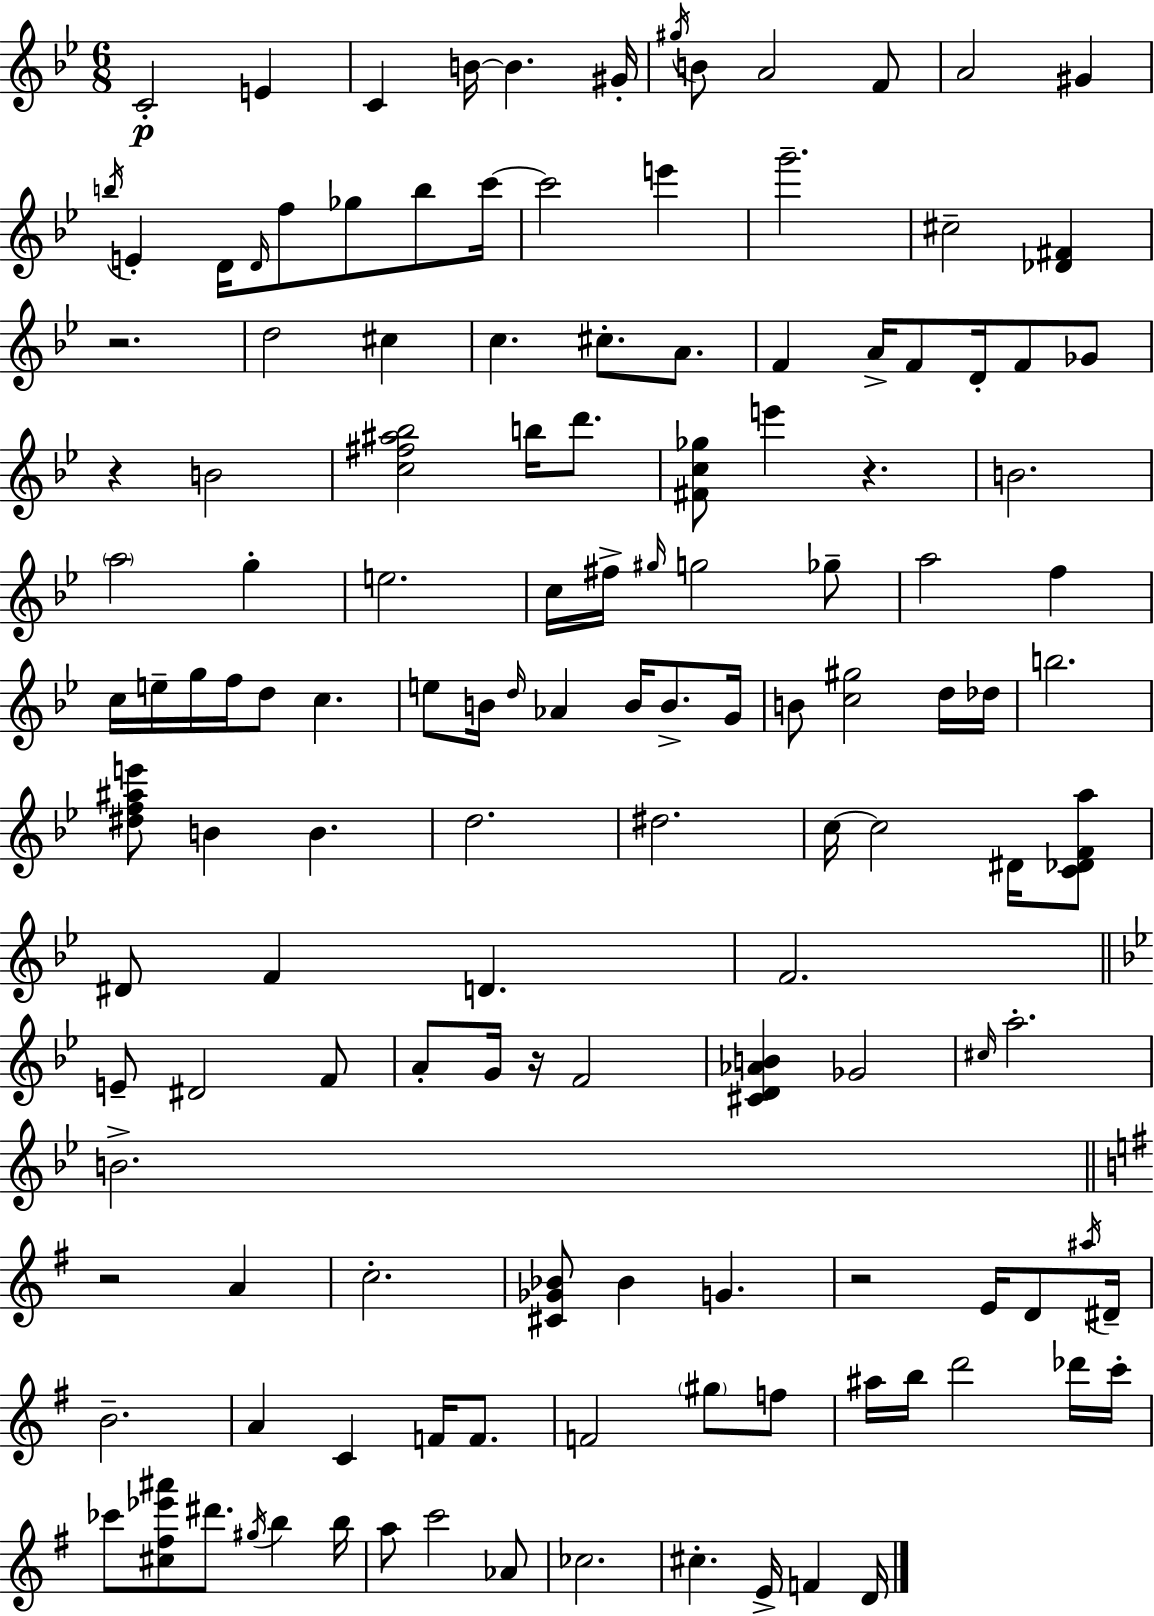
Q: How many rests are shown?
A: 6